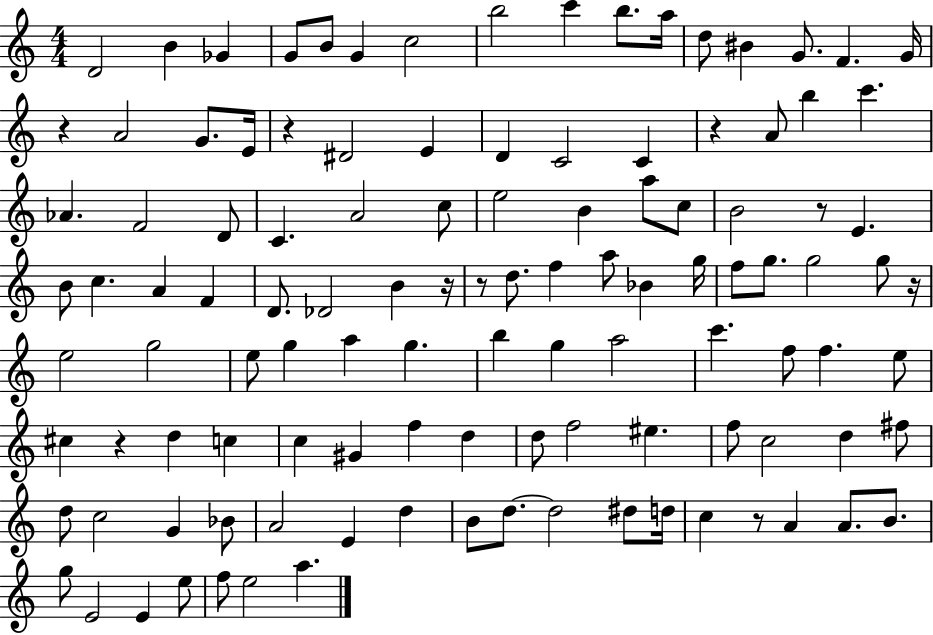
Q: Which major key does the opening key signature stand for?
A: C major